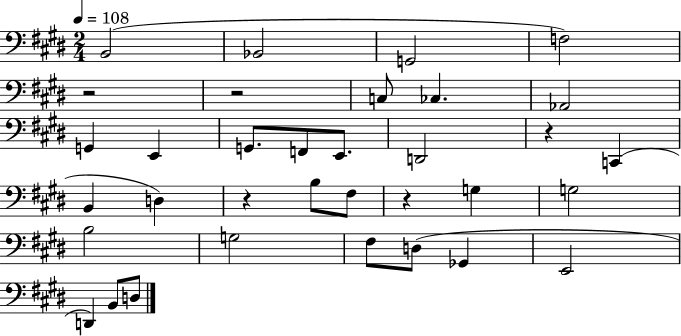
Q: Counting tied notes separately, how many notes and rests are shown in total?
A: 34